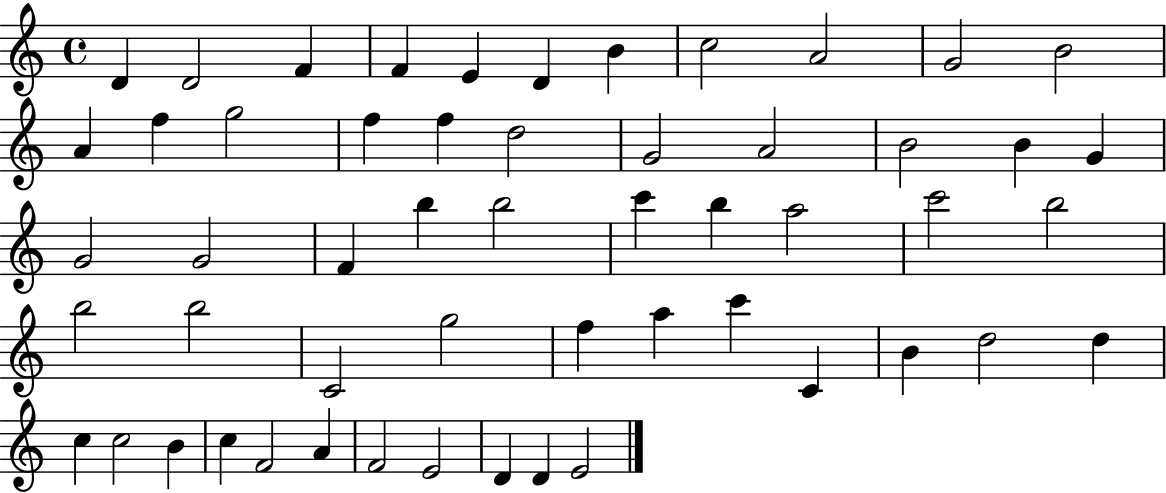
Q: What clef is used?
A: treble